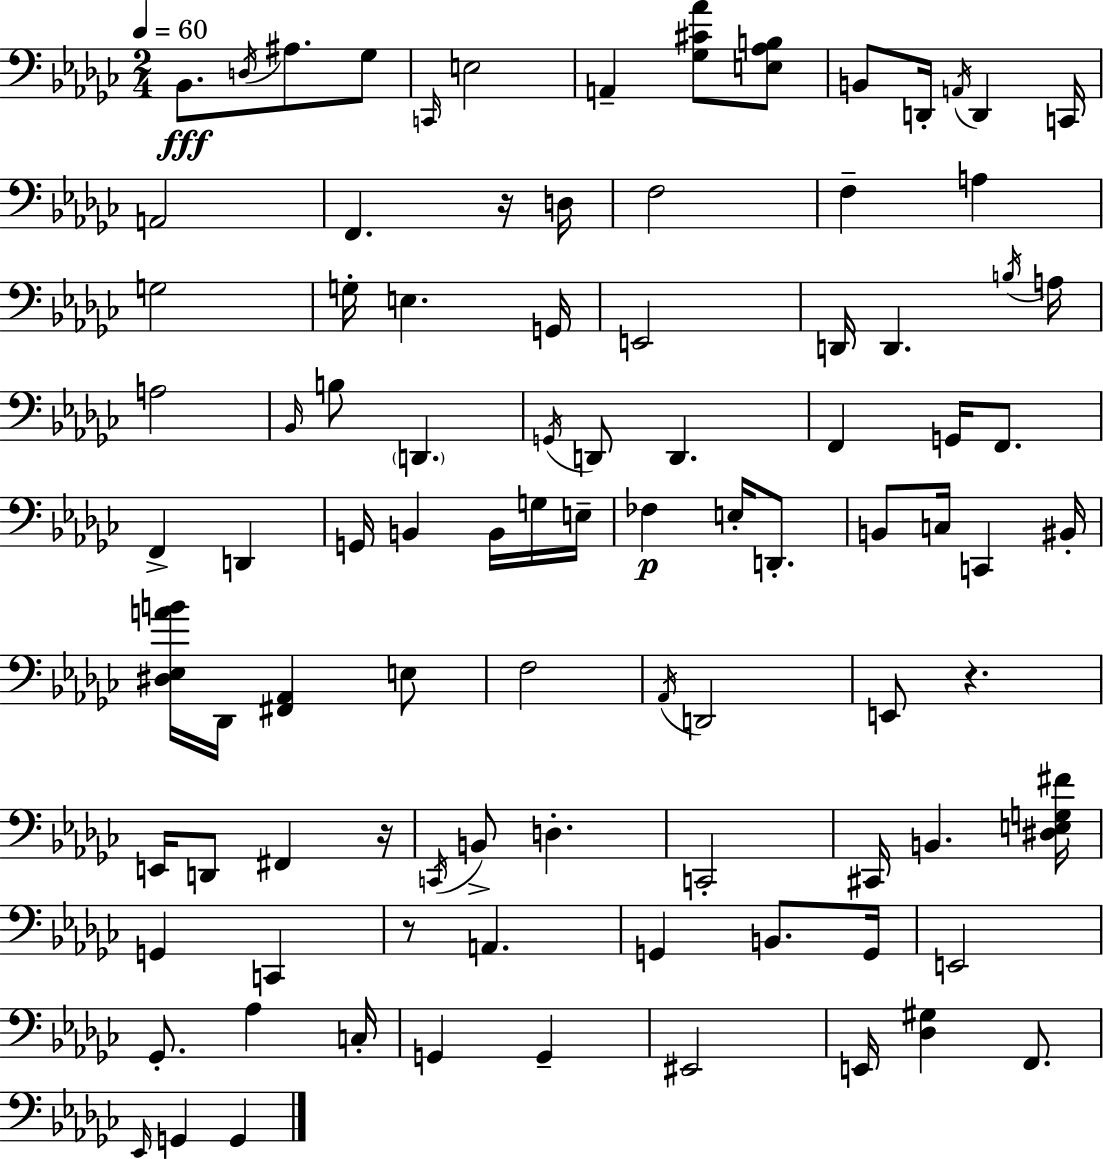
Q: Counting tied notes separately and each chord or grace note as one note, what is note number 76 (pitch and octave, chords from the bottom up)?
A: B2